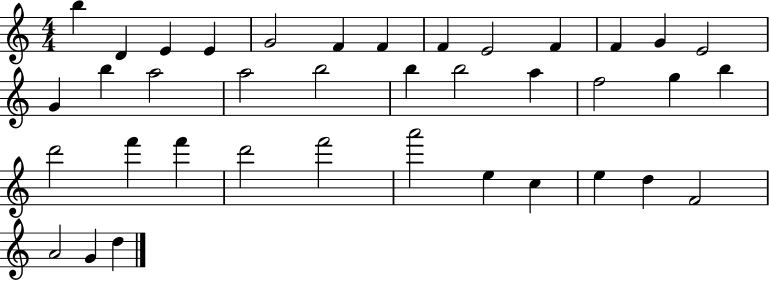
X:1
T:
M:4/4
L:1/8
K:C
b2 D2 E2 E2 | G4 F2 F2 | F2 E4 F2 | F2 G2 E4 |
G2 b2 a4 | a4 b4 | b2 b4 a2 | f4 g2 b2 |
d'4 f'2 f'2 | d'4 f'4 | a'4 e2 c2 | e2 d2 F4 |
A4 G2 d2 |]